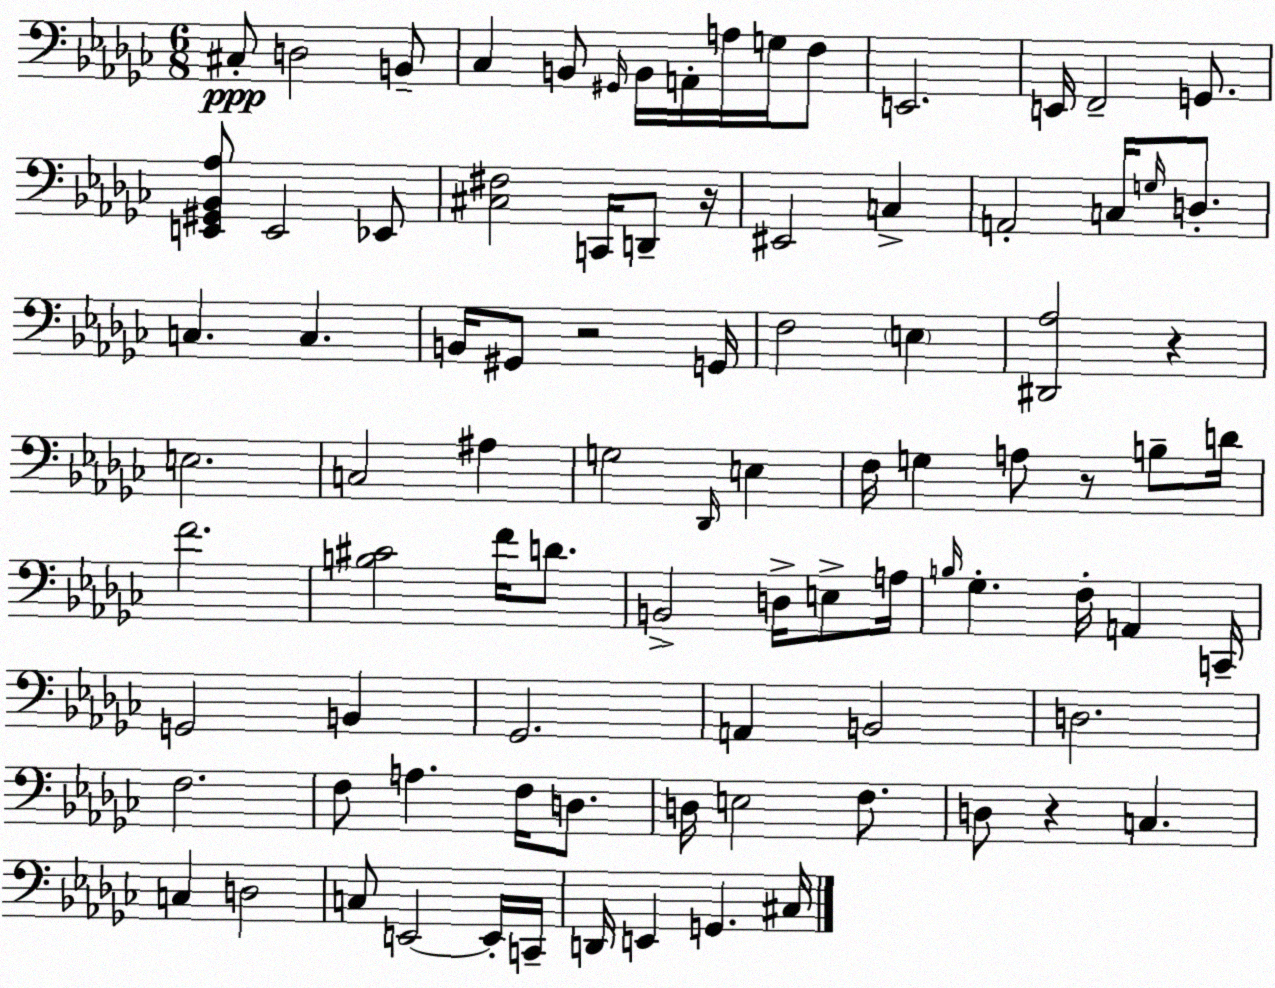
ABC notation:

X:1
T:
M:6/8
L:1/8
K:Ebm clef=bass
!ppp!.^C, =D,4 !tenuto!=B,, | C,2 =B,, {^G,,/2} =B,,/2 .=A,,/2 =A,/2 =G,/2 F, | =E,,6 | =E,,/2 !tenuto!F,,4 =G,,3/2 |
[=E,,^G,,B,,A,] =E,,4 _E,, | [^C,^F,]4 =C,,/2 !tenuto!=D,, z/2 | ^E,,4 !accent!=C,2 | .=A,,4 =C,/2 {=G,/2} .=D,3/2 |
=C,3 =C,3 | =B,,/2 ^G,, z4 =G,,/2 | F,4 =E,2 | [^D,,A,]4 z2 |
=E,6 | =C,4 ^A,2 | =G,4 {D,,/2} =E,2 | F,/2 =G,2 =A, z !tenuto!=B, =D/2 |
F6 | [=B,^C]4 F/2 =D3/2 | !accent!=B,,4 !accent!=D,/2 !accent!=E, =A,/2 | {=B,/2} .G,3 .F,/2 =A,,2 !tenuto!=C,,/2 |
=G,,4 =B,,2 | G,,6 | =A,,2 =B,,4 | =D,6 |
F,6 | F, =A,3 F,/2 =D,3/2 | =D,/2 =E,4 F,3/2 | =D, z2 =C,3 |
=C,2 =D,4 | =C, =E,,4- .=E,,/2 !tenuto!=C,,/2 | =D,,/2 =E,,2 =G,,3 ^C,/2 |]